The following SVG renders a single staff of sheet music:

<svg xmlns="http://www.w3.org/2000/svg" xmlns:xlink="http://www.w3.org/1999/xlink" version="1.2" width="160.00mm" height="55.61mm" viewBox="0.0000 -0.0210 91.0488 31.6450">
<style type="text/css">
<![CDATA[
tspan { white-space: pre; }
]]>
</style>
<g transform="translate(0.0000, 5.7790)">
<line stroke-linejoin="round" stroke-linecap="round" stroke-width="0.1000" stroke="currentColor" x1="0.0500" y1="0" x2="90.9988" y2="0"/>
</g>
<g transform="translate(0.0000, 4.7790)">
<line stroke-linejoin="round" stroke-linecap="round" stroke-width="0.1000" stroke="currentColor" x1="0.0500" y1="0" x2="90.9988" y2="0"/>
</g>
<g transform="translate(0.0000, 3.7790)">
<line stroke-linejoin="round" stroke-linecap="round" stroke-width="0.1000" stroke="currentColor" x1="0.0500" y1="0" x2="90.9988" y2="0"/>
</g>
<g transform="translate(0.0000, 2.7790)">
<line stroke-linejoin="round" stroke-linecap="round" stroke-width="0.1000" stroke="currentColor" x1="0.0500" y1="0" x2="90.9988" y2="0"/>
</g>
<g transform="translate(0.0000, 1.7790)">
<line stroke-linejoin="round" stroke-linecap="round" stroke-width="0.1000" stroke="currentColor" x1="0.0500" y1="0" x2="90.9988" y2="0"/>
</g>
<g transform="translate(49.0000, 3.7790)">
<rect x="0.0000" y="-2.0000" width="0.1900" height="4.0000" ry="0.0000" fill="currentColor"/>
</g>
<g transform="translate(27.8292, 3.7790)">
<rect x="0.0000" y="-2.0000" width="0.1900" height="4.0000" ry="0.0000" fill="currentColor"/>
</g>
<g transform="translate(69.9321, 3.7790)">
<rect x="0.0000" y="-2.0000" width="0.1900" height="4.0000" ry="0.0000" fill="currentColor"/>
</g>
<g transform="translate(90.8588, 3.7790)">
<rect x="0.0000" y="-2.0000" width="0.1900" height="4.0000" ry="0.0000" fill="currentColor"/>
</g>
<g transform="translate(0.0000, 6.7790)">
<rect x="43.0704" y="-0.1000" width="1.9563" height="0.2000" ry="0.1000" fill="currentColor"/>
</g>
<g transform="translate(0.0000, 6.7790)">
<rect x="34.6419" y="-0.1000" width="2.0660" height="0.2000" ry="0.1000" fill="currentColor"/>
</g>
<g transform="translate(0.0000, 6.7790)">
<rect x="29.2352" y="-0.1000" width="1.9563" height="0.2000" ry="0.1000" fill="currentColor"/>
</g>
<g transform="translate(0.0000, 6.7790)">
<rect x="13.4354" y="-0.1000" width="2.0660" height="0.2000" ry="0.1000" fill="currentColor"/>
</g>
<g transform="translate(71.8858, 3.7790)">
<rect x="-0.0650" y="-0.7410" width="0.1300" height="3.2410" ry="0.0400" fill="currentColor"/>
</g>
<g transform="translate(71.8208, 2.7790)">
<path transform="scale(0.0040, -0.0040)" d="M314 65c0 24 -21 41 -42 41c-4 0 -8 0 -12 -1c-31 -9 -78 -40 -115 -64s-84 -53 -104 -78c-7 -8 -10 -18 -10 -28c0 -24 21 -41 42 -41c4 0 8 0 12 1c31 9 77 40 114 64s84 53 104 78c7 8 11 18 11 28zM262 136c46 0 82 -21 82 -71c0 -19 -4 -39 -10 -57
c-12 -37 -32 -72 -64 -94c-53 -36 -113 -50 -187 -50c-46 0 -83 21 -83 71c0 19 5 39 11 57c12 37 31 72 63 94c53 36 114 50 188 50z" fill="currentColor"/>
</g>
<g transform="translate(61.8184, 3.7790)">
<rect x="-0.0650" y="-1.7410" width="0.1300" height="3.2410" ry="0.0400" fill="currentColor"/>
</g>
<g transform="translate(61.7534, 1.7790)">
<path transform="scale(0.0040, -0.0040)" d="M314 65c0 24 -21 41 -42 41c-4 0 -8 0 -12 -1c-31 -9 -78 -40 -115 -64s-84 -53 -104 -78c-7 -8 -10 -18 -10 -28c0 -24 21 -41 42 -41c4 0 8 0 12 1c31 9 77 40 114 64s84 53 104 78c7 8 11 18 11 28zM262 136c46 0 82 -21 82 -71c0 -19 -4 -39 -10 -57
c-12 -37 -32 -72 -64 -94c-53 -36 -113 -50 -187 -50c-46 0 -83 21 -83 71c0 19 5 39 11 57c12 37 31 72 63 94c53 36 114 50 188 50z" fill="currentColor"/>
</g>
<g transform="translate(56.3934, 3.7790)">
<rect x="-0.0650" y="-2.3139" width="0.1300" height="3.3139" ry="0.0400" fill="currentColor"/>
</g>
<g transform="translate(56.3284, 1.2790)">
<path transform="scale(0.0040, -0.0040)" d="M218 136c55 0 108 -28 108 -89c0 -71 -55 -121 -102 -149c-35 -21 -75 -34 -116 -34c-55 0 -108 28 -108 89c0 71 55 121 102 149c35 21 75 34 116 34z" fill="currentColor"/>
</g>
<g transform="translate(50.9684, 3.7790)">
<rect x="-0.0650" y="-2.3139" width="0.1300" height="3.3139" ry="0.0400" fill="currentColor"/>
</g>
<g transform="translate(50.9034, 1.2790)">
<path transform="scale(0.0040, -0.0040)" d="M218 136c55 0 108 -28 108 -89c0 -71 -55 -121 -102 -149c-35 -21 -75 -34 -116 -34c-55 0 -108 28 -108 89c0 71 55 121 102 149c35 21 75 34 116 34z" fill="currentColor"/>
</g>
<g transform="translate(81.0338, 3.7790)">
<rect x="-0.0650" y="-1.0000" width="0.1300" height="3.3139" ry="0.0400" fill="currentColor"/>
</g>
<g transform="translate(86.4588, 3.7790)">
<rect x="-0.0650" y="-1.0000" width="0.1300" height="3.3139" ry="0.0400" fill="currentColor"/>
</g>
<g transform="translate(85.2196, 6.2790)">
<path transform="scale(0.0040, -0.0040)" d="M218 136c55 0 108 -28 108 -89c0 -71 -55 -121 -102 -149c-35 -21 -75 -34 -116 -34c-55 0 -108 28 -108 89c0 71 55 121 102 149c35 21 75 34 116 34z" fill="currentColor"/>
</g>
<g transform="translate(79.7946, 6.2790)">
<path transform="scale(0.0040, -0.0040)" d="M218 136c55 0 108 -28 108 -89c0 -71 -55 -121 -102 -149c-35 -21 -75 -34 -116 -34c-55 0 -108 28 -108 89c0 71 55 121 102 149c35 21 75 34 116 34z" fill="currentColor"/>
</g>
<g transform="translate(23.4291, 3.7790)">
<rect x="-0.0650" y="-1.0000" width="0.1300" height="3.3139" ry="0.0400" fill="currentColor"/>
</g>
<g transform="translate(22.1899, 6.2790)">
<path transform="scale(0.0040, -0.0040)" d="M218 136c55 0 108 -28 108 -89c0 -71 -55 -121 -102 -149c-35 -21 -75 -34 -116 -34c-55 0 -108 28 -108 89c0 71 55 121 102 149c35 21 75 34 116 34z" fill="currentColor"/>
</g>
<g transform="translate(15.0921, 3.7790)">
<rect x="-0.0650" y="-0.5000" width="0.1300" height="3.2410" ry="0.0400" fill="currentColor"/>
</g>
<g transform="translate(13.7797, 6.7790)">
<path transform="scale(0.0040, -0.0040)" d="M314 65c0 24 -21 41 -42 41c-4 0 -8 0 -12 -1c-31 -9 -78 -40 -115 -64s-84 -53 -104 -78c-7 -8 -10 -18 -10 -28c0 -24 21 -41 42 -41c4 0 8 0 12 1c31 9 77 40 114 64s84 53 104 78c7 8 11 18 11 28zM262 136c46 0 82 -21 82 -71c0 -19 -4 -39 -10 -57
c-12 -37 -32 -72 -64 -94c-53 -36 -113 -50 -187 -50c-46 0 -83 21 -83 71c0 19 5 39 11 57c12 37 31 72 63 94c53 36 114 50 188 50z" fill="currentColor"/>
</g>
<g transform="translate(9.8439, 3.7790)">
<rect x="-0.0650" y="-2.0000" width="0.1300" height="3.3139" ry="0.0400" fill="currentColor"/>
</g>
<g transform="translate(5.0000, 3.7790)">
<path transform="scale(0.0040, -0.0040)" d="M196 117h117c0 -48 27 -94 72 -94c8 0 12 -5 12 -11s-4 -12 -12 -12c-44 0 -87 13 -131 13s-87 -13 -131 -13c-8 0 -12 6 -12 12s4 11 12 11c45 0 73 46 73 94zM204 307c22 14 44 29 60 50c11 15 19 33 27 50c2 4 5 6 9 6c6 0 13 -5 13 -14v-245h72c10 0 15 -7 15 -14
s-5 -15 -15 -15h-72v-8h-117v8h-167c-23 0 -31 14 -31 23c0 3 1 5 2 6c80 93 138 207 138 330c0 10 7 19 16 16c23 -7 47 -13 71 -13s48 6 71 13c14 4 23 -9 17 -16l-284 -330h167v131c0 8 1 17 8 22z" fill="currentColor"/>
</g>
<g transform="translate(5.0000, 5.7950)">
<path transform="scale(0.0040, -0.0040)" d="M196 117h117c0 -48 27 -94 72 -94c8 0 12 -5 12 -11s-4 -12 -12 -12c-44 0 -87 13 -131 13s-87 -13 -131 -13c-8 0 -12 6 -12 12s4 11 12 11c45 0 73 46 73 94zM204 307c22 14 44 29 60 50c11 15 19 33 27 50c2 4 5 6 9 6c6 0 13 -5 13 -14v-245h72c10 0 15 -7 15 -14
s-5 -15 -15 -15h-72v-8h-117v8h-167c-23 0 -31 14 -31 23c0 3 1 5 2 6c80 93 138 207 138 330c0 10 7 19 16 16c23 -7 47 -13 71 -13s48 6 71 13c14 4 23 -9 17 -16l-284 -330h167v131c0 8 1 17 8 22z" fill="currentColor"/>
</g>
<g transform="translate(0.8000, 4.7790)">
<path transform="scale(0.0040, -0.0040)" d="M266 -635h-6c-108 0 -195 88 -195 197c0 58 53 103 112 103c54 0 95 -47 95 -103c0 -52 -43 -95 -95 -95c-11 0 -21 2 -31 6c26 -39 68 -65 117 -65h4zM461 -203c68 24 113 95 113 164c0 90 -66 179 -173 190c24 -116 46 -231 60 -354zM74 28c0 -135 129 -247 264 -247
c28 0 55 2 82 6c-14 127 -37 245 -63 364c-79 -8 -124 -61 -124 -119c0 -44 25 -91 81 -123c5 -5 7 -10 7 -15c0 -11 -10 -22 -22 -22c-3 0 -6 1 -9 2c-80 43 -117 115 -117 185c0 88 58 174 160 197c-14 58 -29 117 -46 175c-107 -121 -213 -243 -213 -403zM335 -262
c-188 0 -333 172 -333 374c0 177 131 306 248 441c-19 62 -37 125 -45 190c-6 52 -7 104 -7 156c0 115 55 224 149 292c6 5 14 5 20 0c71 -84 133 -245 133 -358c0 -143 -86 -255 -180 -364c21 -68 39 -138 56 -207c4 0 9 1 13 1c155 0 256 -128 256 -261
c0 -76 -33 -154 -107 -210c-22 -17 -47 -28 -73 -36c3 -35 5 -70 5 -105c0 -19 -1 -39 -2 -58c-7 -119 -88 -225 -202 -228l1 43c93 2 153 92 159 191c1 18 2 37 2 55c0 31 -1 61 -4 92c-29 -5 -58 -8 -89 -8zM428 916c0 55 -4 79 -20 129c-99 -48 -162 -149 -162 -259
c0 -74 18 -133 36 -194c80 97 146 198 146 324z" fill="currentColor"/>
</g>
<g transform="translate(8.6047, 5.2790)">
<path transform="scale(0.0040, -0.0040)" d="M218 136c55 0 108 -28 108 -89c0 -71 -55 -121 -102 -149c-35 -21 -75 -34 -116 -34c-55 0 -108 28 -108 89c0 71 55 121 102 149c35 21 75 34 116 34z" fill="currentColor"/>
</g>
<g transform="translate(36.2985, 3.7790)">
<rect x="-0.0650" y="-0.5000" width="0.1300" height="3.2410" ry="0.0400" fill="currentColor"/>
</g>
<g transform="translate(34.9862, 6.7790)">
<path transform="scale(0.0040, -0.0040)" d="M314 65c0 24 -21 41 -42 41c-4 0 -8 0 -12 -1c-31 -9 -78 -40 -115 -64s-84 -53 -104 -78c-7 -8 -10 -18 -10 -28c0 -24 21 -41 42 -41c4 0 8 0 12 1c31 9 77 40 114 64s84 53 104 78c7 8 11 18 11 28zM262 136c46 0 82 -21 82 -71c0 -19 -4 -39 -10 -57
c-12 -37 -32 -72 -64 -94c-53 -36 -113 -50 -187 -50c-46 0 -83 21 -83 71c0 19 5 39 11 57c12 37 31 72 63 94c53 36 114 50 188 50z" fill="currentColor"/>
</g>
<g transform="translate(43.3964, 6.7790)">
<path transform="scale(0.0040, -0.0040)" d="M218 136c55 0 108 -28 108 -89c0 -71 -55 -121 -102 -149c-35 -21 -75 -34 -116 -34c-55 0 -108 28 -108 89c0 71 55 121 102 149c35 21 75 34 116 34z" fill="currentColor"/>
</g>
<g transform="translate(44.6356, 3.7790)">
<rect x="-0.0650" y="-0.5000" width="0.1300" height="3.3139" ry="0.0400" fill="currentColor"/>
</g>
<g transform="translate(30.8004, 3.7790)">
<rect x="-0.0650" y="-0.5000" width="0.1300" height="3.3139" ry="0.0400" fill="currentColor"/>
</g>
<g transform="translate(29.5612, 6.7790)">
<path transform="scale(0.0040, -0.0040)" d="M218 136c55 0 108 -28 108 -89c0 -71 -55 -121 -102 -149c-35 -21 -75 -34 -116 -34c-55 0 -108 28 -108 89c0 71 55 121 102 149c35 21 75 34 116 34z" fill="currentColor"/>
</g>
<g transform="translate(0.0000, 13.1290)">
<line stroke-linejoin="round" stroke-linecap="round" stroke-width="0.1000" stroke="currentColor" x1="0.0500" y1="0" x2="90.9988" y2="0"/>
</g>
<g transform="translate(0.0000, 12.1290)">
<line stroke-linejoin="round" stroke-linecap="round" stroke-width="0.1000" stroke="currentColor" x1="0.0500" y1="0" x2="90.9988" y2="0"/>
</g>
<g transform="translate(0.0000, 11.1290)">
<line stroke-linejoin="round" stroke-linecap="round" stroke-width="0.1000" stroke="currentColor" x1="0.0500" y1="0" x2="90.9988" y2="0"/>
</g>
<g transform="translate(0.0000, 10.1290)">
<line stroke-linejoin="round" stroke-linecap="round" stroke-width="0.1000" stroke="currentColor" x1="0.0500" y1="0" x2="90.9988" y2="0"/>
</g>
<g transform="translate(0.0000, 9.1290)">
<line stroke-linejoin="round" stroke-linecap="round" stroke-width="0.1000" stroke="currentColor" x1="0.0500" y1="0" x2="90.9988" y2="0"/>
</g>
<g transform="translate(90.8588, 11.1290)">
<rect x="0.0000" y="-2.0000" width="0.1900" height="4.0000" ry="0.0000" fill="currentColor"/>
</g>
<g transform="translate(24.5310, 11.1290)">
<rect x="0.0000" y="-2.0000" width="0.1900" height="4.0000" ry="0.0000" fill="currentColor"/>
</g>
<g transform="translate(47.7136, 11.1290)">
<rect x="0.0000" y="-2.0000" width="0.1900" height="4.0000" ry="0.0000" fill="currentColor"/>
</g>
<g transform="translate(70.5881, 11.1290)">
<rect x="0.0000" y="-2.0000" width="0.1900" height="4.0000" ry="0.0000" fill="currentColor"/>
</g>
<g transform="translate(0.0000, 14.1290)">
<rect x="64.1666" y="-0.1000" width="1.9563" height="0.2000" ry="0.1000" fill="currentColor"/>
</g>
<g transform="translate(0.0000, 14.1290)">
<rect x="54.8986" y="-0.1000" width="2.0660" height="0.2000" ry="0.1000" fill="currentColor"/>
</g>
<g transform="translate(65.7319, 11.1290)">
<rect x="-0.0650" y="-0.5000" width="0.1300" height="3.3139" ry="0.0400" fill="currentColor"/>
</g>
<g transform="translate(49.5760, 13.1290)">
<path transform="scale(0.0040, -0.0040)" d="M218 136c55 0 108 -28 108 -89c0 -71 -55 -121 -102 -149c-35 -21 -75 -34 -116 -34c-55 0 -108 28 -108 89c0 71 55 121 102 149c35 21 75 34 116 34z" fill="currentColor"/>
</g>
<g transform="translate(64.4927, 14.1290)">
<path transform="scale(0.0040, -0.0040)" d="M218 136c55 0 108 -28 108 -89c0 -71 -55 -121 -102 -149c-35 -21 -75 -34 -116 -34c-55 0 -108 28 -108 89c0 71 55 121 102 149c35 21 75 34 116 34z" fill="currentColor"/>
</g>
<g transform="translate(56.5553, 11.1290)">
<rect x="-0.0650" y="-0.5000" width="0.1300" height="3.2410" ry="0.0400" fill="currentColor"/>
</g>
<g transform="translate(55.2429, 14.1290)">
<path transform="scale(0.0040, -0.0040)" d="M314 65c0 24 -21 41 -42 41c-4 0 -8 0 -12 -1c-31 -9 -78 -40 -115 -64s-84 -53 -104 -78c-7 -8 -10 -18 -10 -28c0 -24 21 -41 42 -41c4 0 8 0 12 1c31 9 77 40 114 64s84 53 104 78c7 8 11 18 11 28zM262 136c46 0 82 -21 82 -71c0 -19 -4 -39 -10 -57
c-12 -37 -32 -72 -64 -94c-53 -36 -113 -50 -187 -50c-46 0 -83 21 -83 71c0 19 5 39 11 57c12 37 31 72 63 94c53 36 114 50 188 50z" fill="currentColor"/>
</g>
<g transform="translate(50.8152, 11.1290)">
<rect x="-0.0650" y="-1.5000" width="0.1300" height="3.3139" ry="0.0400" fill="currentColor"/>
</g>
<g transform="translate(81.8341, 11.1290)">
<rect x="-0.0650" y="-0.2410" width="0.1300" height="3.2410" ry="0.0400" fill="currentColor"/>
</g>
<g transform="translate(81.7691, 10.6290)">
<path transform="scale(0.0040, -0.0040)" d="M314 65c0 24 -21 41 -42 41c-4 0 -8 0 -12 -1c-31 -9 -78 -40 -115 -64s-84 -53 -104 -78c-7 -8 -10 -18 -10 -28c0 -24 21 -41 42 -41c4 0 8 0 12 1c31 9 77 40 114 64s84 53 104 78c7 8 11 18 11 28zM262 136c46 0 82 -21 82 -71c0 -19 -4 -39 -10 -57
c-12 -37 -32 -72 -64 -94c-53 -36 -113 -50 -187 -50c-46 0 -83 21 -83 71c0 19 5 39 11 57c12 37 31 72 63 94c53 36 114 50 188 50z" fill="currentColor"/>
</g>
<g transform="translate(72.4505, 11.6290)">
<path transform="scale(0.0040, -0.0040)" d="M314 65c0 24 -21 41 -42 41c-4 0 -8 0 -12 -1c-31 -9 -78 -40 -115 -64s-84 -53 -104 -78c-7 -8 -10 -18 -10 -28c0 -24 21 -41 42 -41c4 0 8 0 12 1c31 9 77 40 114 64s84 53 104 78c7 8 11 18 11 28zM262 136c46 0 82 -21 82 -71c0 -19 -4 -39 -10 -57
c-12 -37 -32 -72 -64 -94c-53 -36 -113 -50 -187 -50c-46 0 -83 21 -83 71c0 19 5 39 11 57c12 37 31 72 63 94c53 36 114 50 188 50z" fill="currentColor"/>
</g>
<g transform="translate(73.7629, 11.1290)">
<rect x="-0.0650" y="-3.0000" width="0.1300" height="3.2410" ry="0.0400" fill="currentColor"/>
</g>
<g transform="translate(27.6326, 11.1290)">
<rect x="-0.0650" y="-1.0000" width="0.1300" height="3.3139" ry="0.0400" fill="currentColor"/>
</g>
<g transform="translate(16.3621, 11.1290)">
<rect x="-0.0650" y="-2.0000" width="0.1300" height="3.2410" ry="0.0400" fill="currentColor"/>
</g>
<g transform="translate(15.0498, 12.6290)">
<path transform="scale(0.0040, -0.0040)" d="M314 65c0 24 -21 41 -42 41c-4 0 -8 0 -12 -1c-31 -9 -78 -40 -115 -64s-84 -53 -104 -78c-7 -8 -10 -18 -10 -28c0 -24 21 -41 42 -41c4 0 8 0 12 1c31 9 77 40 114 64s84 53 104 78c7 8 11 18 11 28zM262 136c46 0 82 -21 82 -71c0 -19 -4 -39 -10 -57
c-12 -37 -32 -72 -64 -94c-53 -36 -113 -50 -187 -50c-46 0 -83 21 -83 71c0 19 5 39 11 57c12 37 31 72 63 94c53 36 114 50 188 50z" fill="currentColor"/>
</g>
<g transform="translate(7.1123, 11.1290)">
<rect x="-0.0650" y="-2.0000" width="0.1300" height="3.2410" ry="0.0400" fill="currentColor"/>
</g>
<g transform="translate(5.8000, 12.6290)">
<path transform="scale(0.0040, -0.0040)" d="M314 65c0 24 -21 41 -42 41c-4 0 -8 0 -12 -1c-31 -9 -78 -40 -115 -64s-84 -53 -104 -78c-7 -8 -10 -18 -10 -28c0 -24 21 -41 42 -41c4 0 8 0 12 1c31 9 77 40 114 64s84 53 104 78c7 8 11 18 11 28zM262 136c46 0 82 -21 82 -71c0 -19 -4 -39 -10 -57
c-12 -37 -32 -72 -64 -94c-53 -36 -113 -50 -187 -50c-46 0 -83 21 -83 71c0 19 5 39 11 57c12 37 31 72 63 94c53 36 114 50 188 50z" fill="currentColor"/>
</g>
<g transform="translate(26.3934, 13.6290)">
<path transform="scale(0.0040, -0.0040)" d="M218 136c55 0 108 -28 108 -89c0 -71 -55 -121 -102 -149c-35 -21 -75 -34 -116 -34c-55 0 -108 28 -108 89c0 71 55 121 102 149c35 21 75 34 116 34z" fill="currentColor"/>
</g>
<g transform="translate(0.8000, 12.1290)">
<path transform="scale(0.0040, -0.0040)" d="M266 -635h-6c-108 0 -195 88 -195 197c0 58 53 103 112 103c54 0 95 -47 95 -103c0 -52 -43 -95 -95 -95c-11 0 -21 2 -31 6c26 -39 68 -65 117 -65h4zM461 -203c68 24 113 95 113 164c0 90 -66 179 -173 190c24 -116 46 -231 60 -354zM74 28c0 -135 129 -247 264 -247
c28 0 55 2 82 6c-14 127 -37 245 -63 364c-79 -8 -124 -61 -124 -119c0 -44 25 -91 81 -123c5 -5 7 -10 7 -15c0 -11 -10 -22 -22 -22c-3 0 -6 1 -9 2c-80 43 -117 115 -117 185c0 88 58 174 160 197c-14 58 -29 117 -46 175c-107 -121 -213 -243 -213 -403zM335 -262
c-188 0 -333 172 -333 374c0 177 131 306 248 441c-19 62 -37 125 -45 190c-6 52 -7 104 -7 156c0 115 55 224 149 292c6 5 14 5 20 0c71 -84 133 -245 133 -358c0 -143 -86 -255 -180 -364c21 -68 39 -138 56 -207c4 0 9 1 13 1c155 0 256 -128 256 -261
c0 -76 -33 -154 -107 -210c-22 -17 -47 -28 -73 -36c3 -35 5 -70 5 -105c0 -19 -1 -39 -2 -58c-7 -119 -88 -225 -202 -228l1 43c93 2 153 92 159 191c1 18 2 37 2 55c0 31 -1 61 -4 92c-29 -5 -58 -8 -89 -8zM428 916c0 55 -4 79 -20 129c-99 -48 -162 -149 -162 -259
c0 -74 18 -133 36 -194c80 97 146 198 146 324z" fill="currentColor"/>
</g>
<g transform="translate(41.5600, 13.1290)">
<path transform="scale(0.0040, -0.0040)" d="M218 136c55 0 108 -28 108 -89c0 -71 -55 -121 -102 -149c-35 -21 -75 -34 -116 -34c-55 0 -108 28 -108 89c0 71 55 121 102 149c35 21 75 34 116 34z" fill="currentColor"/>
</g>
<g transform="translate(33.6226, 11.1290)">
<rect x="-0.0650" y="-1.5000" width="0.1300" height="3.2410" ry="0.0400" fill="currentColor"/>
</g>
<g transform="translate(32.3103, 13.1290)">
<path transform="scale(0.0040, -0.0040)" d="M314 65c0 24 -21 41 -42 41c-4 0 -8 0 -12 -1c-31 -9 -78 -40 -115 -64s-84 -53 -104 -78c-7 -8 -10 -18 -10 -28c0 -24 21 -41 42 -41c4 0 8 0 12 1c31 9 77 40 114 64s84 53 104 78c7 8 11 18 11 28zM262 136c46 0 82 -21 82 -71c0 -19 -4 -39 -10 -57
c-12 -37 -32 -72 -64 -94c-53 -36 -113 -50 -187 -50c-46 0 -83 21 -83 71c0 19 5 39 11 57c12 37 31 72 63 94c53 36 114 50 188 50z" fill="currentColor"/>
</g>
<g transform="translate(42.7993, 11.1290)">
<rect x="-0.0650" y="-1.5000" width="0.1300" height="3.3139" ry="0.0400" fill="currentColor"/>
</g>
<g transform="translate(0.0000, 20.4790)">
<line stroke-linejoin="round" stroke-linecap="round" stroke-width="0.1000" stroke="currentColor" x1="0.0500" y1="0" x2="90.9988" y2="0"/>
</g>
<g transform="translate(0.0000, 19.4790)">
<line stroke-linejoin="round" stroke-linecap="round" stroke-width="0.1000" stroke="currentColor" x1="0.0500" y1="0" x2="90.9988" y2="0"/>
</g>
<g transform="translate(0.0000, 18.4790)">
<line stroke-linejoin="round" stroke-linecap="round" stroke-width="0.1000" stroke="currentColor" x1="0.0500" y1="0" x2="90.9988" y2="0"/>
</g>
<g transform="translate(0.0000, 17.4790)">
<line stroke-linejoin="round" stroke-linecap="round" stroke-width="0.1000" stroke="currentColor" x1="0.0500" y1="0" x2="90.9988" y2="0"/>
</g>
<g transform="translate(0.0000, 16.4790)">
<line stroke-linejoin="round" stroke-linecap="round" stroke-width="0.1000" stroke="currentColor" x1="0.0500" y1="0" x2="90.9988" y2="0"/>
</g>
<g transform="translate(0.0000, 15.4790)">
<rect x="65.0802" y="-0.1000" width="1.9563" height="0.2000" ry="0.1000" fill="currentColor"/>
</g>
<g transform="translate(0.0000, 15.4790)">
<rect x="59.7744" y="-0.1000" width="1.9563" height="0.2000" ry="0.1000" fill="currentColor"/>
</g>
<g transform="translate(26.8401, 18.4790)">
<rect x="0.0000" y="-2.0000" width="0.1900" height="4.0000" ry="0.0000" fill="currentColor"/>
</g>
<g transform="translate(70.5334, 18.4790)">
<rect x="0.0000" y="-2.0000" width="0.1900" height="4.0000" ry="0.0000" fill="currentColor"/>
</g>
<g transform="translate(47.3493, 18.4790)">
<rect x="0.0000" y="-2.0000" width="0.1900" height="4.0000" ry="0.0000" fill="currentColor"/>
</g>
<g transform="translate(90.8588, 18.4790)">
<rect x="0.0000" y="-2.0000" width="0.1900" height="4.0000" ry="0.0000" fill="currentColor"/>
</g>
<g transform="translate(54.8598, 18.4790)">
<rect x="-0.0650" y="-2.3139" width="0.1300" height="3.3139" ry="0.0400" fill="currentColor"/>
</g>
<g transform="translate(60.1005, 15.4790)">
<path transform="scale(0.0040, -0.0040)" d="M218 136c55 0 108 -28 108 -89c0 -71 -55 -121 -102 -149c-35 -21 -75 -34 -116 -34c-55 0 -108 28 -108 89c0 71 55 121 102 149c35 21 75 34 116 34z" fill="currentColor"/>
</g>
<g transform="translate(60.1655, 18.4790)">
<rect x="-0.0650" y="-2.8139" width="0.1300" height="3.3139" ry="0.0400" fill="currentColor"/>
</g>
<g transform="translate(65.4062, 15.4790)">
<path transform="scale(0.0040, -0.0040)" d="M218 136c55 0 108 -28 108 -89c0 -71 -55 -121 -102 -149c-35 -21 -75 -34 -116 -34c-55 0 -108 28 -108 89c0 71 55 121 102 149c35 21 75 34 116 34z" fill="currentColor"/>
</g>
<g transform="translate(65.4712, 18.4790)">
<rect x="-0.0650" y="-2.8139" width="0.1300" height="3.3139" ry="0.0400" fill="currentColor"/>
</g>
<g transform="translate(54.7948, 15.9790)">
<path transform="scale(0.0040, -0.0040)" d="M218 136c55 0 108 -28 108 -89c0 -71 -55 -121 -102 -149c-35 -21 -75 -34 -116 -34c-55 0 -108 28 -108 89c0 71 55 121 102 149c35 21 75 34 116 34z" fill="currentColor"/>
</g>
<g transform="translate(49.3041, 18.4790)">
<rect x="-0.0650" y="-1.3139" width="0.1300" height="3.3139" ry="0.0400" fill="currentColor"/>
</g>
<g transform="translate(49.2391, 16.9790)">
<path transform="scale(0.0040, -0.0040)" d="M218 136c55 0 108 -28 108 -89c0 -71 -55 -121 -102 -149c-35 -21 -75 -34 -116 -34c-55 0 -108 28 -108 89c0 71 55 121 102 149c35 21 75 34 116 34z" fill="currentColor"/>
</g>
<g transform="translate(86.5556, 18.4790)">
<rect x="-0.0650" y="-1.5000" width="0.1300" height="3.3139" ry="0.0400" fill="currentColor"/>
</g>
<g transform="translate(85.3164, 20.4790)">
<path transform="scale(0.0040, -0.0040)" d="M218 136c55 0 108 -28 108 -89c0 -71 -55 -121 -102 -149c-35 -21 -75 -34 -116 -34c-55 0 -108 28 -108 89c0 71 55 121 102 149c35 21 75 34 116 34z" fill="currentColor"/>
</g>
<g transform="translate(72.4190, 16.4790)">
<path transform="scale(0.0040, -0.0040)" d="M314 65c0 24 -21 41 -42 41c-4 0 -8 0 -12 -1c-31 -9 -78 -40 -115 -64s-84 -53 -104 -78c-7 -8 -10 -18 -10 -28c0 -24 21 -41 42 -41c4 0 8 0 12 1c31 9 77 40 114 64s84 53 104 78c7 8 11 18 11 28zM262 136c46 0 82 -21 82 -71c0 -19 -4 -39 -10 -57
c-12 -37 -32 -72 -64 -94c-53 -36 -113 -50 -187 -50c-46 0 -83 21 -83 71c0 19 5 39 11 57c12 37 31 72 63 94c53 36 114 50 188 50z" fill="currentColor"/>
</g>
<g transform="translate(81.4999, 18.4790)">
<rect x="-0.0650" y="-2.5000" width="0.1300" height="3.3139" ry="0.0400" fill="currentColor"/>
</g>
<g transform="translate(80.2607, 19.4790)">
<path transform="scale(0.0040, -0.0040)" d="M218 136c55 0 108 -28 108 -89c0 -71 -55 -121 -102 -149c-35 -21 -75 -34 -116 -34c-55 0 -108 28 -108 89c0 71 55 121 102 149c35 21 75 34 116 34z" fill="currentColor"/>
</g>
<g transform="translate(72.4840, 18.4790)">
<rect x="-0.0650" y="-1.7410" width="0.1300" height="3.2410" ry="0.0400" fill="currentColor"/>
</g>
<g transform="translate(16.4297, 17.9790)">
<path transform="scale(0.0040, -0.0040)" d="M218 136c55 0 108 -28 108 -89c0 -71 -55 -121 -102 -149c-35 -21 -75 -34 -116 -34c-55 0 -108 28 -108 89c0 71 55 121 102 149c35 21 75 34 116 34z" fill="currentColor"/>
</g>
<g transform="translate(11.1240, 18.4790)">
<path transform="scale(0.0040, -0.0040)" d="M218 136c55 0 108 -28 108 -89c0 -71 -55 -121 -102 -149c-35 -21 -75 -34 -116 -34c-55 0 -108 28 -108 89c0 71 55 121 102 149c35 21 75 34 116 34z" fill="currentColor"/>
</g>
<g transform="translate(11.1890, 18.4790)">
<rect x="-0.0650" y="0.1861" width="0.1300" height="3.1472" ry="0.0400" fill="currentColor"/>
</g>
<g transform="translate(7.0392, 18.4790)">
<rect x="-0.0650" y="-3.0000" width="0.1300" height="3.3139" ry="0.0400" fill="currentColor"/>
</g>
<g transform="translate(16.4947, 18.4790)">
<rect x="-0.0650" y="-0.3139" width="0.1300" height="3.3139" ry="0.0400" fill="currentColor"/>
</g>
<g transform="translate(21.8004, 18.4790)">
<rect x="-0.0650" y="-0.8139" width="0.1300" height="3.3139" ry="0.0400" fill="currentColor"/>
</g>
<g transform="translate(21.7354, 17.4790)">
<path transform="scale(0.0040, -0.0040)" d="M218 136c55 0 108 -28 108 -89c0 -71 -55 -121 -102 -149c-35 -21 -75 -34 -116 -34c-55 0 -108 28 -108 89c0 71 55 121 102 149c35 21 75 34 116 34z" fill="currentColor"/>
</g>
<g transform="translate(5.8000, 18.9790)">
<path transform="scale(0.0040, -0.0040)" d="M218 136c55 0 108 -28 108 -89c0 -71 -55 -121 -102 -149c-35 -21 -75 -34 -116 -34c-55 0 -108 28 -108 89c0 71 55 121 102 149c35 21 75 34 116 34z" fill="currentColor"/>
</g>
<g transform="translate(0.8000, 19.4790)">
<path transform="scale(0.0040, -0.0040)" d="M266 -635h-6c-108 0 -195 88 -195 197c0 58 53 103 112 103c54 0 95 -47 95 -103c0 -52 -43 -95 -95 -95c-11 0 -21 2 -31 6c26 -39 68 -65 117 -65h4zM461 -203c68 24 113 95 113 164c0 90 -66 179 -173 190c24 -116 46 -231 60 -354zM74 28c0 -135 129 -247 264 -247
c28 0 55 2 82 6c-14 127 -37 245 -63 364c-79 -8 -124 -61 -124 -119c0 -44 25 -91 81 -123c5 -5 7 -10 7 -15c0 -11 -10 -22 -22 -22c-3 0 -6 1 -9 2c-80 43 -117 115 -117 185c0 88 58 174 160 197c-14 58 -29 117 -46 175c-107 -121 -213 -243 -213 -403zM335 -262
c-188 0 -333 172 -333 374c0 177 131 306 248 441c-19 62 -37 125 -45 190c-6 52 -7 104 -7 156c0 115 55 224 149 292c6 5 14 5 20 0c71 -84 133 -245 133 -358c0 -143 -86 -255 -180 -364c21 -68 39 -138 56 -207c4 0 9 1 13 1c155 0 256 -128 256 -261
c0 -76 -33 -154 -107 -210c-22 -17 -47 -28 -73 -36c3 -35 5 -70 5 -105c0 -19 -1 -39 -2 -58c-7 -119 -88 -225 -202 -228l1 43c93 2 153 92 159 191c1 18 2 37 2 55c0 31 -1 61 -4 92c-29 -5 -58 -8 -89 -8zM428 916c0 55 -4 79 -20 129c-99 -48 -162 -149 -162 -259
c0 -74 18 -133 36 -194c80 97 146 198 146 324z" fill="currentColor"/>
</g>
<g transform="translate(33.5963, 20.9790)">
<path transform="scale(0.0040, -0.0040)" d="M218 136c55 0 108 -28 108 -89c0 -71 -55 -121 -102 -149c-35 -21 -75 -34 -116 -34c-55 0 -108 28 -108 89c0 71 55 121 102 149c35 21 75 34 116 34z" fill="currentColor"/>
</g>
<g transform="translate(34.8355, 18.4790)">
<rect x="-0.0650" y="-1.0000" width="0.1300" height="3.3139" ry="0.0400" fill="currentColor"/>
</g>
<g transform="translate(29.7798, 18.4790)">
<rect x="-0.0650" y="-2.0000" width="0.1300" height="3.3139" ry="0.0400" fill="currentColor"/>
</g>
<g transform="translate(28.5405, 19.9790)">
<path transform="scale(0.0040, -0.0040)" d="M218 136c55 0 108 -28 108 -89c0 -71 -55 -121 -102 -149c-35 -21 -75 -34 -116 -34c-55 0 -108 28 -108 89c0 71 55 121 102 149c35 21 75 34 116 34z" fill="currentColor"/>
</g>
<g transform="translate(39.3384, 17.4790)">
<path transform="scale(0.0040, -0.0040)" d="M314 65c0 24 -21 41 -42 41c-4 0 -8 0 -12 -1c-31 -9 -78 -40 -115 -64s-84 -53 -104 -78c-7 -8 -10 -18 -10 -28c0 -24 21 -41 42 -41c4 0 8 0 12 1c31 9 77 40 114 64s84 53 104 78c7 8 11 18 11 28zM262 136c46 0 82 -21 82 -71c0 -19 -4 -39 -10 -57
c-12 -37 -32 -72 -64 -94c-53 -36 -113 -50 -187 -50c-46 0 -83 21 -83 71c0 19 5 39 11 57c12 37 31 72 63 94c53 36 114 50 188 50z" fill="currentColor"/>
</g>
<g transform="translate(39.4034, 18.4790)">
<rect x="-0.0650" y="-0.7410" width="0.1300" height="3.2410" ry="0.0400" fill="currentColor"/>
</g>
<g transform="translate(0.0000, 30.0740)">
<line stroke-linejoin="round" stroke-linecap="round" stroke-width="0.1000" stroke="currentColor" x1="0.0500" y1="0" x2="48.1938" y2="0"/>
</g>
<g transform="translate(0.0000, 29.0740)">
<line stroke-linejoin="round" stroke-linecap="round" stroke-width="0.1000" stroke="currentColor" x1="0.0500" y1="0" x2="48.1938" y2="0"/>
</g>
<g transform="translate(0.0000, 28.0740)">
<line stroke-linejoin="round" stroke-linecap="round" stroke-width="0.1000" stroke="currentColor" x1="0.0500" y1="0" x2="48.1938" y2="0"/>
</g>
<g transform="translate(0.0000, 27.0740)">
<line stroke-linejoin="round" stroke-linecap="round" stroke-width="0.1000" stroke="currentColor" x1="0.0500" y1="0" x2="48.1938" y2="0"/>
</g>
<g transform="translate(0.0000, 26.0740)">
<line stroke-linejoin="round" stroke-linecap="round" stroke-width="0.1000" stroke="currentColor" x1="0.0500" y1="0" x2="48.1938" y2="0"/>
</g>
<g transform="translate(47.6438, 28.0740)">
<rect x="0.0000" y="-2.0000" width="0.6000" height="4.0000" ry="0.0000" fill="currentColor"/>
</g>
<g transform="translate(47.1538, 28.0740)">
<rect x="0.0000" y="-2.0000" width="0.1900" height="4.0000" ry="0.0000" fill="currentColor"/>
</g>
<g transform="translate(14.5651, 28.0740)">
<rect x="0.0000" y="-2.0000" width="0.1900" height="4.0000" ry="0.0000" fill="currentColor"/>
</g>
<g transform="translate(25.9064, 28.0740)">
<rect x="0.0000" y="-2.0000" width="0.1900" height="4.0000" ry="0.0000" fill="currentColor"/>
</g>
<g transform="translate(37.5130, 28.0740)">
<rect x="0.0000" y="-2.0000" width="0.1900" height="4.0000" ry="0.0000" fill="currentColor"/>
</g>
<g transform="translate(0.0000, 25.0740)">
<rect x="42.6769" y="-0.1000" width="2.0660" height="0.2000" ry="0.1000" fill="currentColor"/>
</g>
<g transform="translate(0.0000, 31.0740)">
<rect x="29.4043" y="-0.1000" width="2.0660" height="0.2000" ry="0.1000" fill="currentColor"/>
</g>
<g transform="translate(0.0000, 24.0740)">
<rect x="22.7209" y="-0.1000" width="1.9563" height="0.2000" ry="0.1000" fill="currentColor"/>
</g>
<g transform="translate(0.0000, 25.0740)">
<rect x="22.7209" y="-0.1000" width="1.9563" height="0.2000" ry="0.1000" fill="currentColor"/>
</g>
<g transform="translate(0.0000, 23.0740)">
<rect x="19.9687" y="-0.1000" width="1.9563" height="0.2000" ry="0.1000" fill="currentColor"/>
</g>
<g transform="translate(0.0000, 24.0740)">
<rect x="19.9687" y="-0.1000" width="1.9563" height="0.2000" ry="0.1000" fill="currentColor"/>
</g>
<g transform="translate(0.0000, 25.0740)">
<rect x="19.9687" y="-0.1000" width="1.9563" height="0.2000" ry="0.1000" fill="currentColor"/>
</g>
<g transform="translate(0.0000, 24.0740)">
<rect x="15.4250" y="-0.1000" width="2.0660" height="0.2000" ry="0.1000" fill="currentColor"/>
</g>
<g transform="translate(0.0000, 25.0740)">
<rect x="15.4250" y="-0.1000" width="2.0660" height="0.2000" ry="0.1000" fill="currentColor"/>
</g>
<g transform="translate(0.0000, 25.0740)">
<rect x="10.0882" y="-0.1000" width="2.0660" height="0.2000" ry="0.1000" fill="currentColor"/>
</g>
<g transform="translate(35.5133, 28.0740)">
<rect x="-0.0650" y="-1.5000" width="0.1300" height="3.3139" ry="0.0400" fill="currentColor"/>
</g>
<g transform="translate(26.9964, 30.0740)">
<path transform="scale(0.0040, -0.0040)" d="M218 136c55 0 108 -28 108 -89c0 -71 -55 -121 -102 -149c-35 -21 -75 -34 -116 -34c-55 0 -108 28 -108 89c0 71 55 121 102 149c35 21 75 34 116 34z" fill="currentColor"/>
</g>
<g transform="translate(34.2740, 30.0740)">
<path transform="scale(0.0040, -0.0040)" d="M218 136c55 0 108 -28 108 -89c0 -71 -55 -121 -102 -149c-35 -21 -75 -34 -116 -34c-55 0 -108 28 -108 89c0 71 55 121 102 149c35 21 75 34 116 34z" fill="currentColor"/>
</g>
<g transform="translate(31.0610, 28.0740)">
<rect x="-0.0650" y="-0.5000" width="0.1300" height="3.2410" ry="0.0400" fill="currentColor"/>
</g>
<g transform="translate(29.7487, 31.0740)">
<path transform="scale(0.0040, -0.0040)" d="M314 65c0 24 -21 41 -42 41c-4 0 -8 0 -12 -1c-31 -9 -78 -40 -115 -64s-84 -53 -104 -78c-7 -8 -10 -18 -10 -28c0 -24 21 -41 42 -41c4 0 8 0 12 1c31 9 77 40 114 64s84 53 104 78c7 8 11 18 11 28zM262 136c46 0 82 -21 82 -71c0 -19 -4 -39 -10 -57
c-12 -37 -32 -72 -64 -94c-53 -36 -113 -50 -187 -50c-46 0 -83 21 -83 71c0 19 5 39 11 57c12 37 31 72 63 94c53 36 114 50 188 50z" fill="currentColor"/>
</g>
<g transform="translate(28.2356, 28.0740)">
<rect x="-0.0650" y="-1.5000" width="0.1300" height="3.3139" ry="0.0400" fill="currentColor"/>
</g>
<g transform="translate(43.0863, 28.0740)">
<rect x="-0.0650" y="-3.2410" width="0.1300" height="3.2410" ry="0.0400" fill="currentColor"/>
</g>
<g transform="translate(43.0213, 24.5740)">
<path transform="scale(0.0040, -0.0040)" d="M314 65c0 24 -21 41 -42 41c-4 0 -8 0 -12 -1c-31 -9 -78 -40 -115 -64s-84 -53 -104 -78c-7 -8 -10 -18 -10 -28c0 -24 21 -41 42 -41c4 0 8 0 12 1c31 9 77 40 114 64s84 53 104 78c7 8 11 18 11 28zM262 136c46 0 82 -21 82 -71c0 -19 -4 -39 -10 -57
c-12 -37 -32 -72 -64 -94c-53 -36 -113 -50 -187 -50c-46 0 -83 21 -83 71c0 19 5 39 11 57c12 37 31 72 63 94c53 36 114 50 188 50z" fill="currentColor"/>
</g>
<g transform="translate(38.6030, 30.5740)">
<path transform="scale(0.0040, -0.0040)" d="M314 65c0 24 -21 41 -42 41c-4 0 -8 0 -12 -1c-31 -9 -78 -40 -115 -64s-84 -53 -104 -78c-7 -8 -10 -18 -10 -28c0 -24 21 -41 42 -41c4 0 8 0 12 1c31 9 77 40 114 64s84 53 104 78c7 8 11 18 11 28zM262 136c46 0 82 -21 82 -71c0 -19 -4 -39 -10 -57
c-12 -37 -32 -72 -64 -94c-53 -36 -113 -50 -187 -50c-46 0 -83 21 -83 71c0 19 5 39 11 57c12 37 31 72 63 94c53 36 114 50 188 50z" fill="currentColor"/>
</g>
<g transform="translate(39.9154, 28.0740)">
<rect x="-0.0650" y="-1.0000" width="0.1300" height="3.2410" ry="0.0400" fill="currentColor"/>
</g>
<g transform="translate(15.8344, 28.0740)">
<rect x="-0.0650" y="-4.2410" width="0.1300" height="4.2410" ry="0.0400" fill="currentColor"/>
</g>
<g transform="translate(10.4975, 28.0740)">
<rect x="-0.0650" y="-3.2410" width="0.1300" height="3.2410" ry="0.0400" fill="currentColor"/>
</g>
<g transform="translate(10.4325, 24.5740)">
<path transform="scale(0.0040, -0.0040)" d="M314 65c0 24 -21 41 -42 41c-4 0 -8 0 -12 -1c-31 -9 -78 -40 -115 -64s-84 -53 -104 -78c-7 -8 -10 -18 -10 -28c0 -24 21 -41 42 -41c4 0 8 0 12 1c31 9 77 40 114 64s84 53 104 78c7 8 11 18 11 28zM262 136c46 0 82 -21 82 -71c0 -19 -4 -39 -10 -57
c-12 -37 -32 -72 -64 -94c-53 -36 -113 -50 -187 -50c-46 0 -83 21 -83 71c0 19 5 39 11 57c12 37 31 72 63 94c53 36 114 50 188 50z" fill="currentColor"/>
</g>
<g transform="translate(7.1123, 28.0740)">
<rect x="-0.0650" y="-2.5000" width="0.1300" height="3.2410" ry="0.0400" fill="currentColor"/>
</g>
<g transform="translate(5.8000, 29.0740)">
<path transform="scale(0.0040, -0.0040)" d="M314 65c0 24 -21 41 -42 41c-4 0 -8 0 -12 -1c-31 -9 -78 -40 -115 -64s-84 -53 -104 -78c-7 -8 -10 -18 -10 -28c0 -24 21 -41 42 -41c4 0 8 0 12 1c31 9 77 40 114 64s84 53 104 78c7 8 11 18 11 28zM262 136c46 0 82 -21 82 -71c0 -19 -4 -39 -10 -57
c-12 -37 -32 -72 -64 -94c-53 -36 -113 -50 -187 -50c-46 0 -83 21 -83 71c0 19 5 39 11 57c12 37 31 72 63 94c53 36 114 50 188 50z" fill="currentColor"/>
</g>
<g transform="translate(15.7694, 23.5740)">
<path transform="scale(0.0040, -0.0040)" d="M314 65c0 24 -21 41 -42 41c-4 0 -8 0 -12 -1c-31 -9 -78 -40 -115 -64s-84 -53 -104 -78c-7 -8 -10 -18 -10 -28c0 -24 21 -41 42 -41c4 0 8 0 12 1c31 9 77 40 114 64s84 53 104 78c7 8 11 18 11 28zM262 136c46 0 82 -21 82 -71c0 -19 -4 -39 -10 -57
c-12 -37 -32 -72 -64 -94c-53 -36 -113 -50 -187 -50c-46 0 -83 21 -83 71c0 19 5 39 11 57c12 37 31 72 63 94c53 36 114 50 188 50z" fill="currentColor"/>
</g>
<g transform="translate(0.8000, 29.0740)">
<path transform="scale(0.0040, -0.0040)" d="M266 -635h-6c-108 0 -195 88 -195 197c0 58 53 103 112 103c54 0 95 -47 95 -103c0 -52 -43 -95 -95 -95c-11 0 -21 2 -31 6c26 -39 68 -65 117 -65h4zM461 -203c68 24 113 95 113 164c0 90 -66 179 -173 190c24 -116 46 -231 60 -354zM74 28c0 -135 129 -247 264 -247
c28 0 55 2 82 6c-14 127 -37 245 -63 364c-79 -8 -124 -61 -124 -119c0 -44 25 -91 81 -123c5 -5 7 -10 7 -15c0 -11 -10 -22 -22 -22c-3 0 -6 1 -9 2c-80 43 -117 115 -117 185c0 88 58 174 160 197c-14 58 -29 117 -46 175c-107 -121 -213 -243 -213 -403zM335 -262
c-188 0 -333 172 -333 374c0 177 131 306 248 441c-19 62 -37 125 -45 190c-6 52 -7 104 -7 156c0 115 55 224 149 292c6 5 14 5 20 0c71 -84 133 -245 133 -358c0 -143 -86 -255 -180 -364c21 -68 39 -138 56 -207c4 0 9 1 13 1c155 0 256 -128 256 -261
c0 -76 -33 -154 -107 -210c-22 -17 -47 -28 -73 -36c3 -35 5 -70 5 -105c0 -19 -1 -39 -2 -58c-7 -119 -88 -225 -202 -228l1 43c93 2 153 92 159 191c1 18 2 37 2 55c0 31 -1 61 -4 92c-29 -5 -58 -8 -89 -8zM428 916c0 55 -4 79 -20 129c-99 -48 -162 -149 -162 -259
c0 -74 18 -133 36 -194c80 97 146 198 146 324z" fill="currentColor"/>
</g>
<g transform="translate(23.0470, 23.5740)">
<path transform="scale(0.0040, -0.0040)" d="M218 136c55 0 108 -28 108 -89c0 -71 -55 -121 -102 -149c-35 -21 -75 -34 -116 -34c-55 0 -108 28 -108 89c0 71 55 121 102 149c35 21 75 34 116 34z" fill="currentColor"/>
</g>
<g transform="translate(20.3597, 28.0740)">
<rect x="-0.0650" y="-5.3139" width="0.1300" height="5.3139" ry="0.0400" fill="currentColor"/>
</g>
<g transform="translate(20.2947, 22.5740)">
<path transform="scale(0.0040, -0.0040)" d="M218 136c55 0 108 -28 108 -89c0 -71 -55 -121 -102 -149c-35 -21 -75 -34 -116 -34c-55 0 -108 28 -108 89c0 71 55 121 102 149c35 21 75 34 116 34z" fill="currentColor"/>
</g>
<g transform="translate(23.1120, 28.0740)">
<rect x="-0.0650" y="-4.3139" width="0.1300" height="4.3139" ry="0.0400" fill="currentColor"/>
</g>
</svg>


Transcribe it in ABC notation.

X:1
T:
M:4/4
L:1/8
K:C
F2 C4 D2 | C2 C4 C2 | g2 g2 f4 | d4 D2 D2 |
F4 F4 | D2 E4 E2 | E2 C4 C2 | A4 c4 |
A2 B2 c2 d2 | F2 D2 d4 | e2 g2 a2 a2 | f4 G2 E2 |
G4 b4 | d'4 f'2 d'2 | E2 C4 E2 | D4 b4 |]